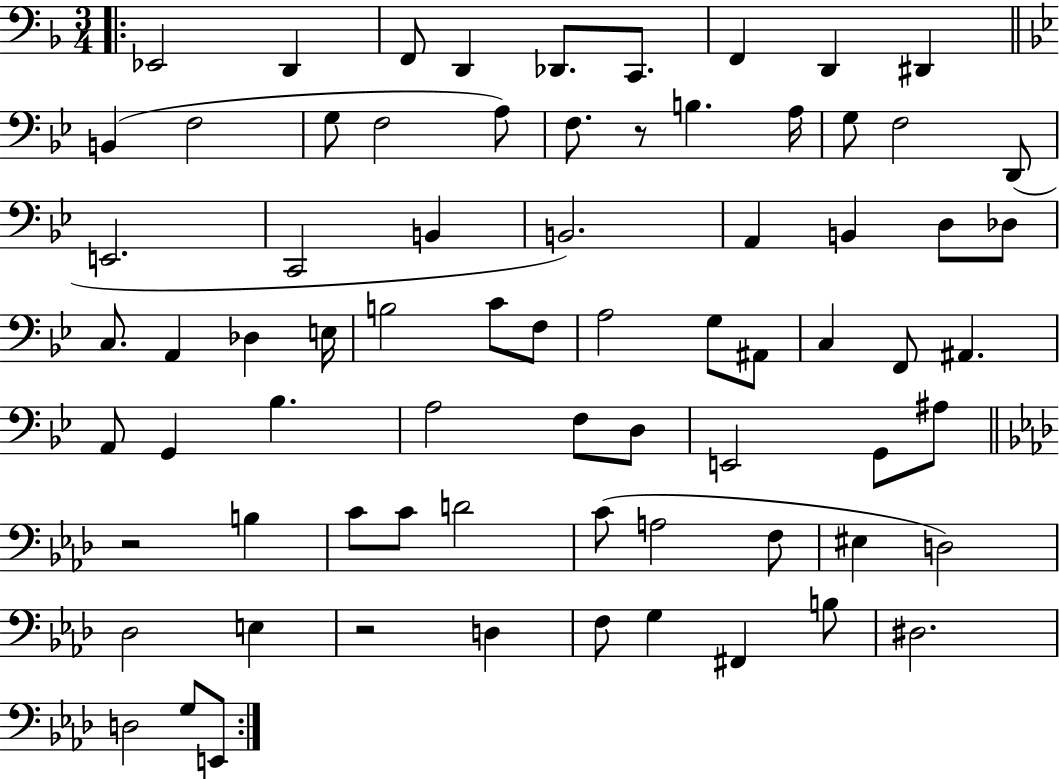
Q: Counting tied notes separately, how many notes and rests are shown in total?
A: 73